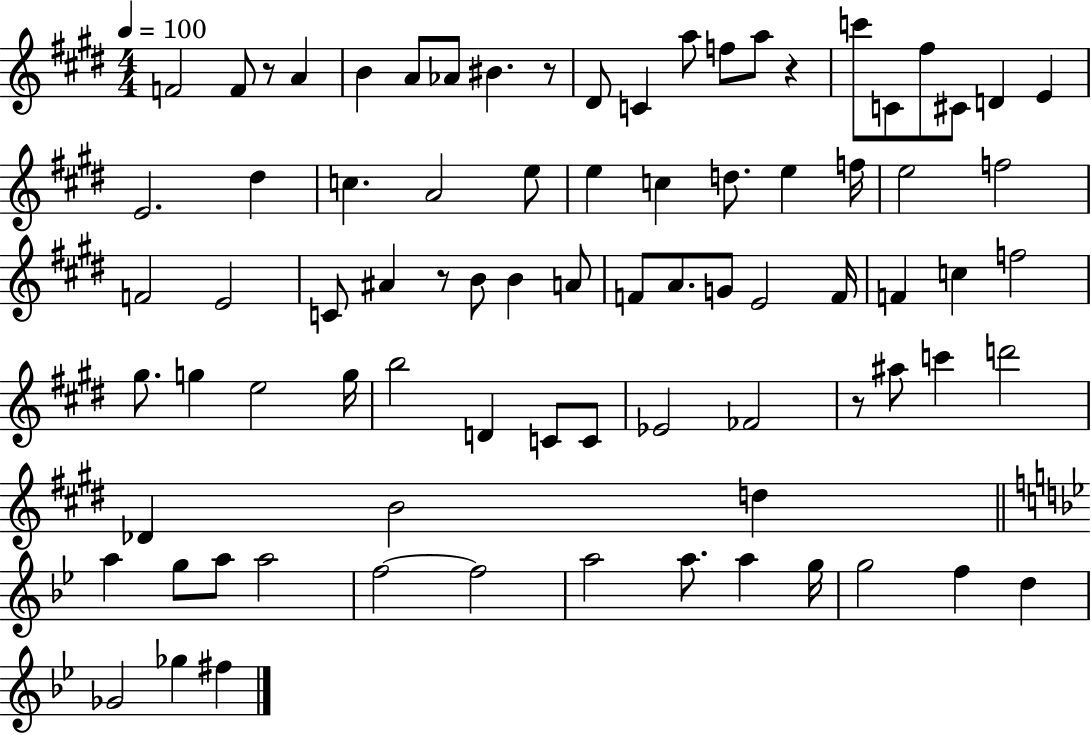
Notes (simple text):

F4/h F4/e R/e A4/q B4/q A4/e Ab4/e B#4/q. R/e D#4/e C4/q A5/e F5/e A5/e R/q C6/e C4/e F#5/e C#4/e D4/q E4/q E4/h. D#5/q C5/q. A4/h E5/e E5/q C5/q D5/e. E5/q F5/s E5/h F5/h F4/h E4/h C4/e A#4/q R/e B4/e B4/q A4/e F4/e A4/e. G4/e E4/h F4/s F4/q C5/q F5/h G#5/e. G5/q E5/h G5/s B5/h D4/q C4/e C4/e Eb4/h Fb4/h R/e A#5/e C6/q D6/h Db4/q B4/h D5/q A5/q G5/e A5/e A5/h F5/h F5/h A5/h A5/e. A5/q G5/s G5/h F5/q D5/q Gb4/h Gb5/q F#5/q